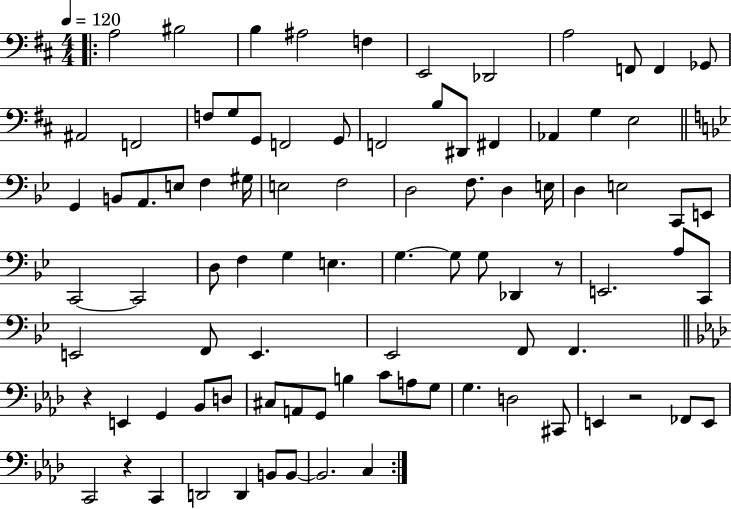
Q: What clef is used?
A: bass